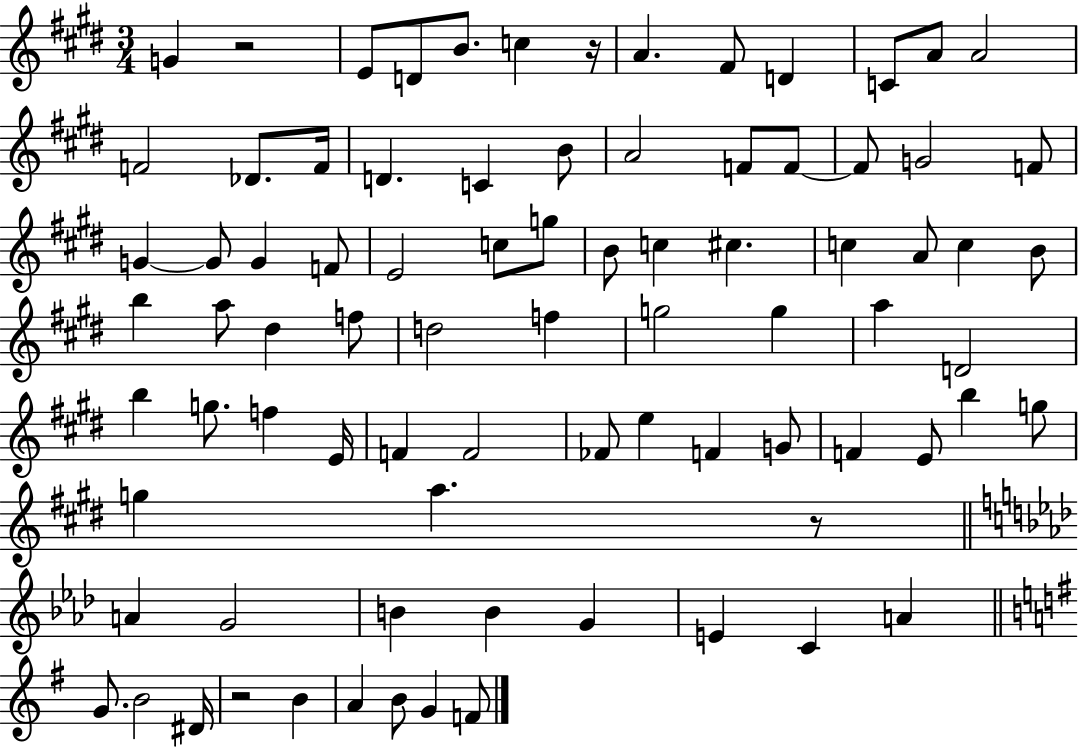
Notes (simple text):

G4/q R/h E4/e D4/e B4/e. C5/q R/s A4/q. F#4/e D4/q C4/e A4/e A4/h F4/h Db4/e. F4/s D4/q. C4/q B4/e A4/h F4/e F4/e F4/e G4/h F4/e G4/q G4/e G4/q F4/e E4/h C5/e G5/e B4/e C5/q C#5/q. C5/q A4/e C5/q B4/e B5/q A5/e D#5/q F5/e D5/h F5/q G5/h G5/q A5/q D4/h B5/q G5/e. F5/q E4/s F4/q F4/h Fb4/e E5/q F4/q G4/e F4/q E4/e B5/q G5/e G5/q A5/q. R/e A4/q G4/h B4/q B4/q G4/q E4/q C4/q A4/q G4/e. B4/h D#4/s R/h B4/q A4/q B4/e G4/q F4/e